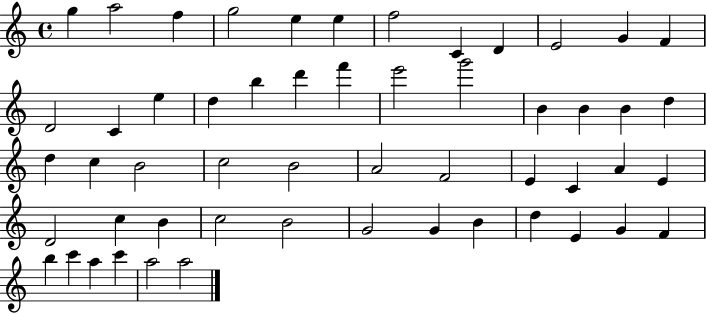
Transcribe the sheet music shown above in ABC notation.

X:1
T:
M:C
L:1/8
K:C
g2 a4 f2 | g4 e2 e2 | f4 C2 D2 | E4 G2 F2 |
D4 C2 e2 | d2 b2 d'2 f'2 | e'4 g'4 | B2 B2 B2 d2 |
d2 c2 B4 | c4 B4 | A4 F4 | E2 C2 A2 E2 |
D4 c2 B2 | c4 B4 | G4 G2 B2 | d2 E2 G2 F2 |
b2 c'2 a2 c'2 | a4 a4 |]